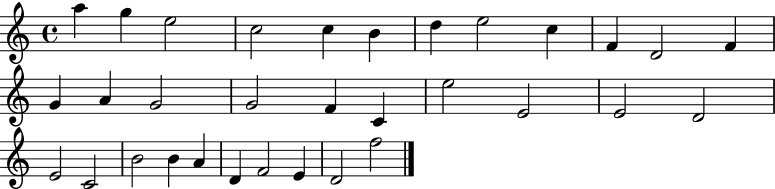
{
  \clef treble
  \time 4/4
  \defaultTimeSignature
  \key c \major
  a''4 g''4 e''2 | c''2 c''4 b'4 | d''4 e''2 c''4 | f'4 d'2 f'4 | \break g'4 a'4 g'2 | g'2 f'4 c'4 | e''2 e'2 | e'2 d'2 | \break e'2 c'2 | b'2 b'4 a'4 | d'4 f'2 e'4 | d'2 f''2 | \break \bar "|."
}